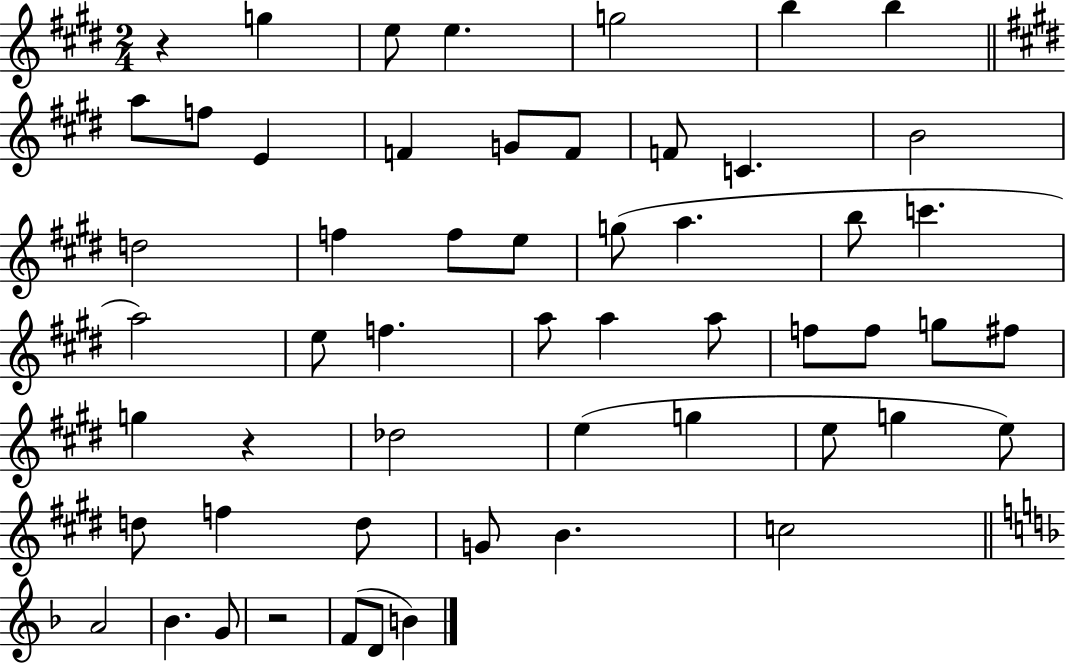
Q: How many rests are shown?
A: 3